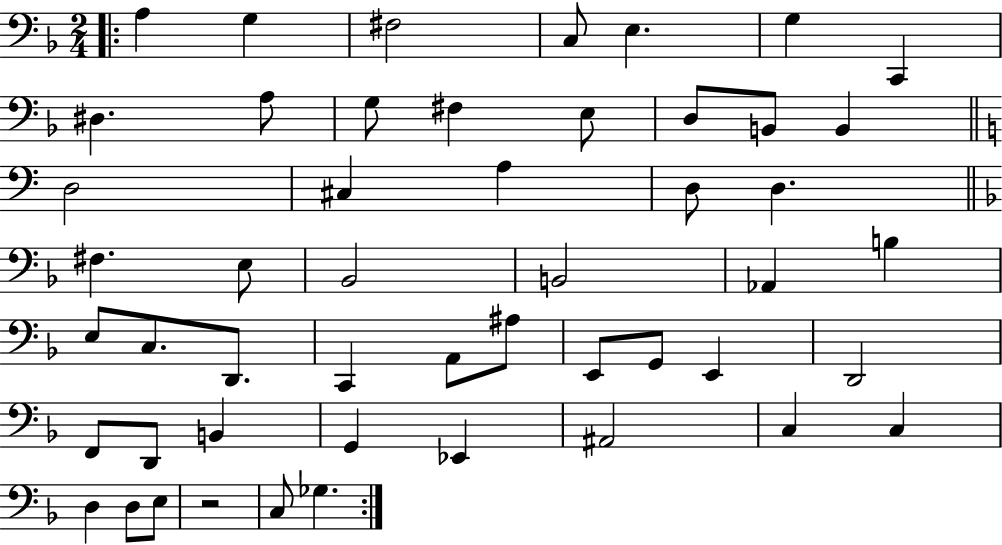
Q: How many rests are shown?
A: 1